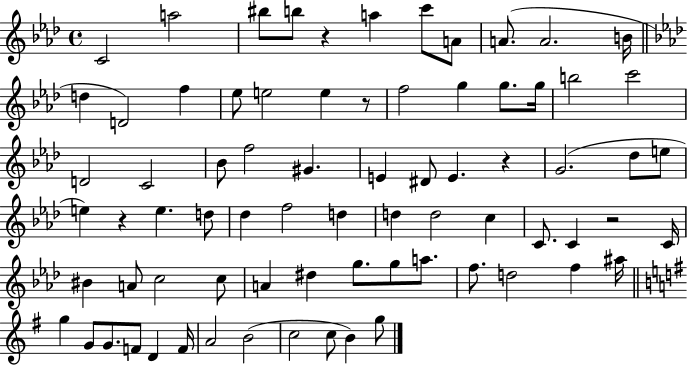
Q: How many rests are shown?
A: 5